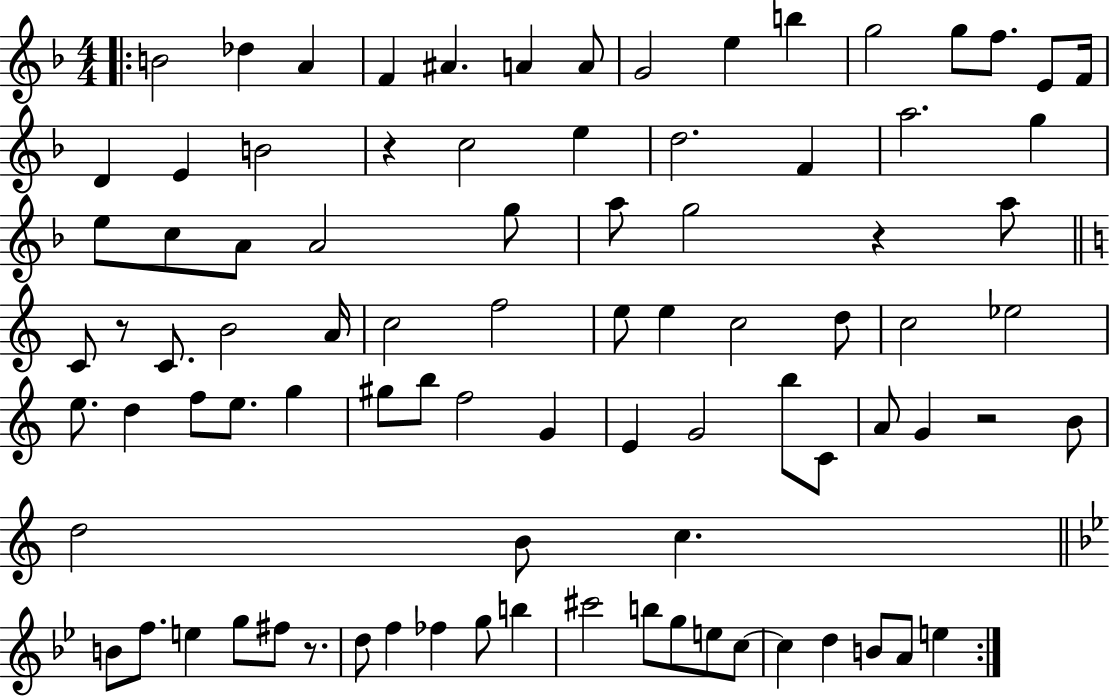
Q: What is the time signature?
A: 4/4